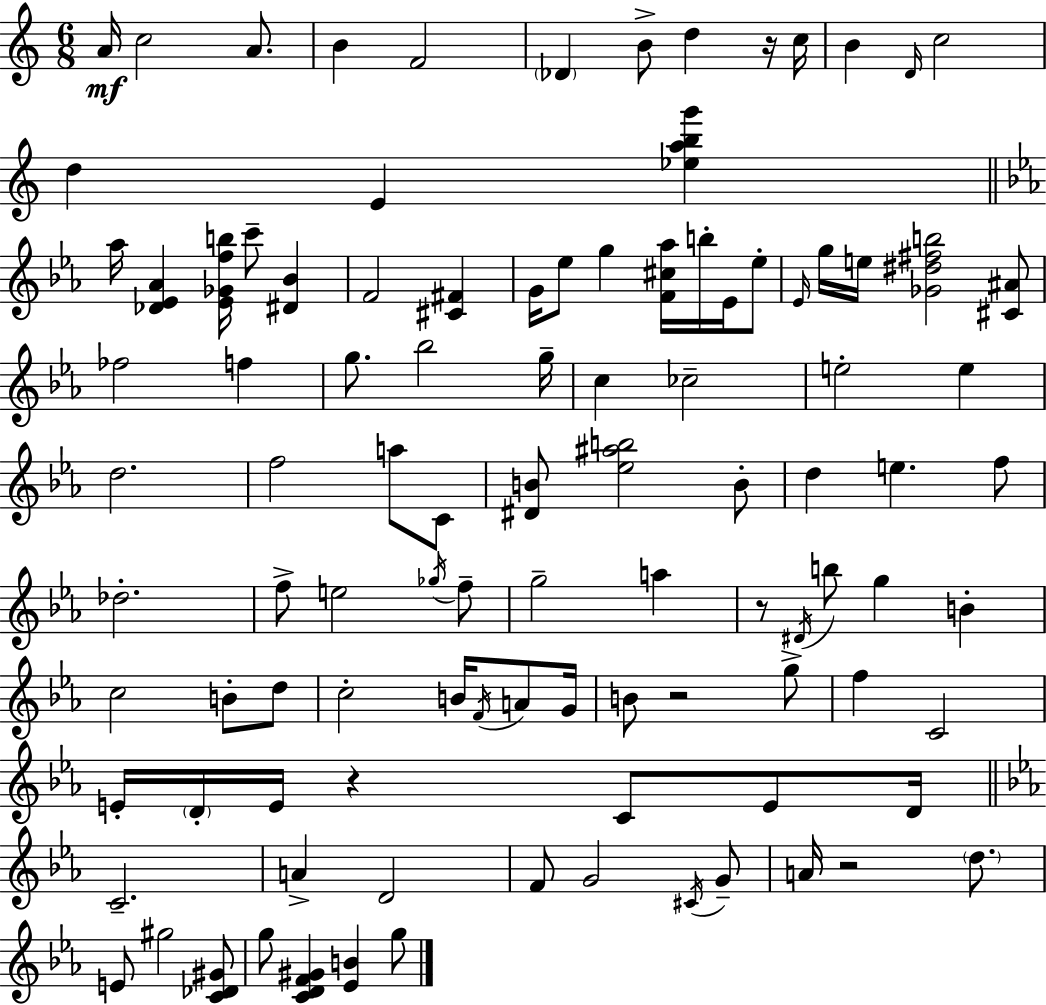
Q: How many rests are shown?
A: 5